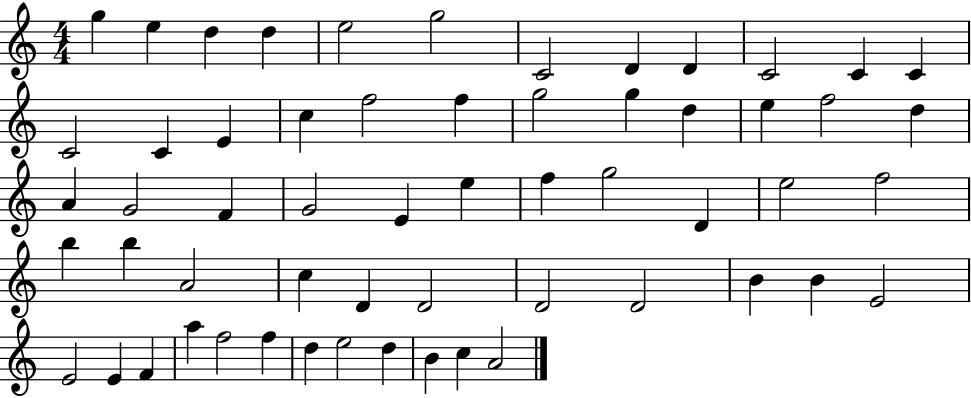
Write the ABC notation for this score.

X:1
T:
M:4/4
L:1/8
K:C
g2 e2 d2 d2 | e4 g4 | C4 D2 D2 | C4 C2 C2 |
C4 C2 E2 | c2 f4 f2 | g4 g2 d2 | e2 f4 d2 |
A2 G4 F2 | G4 E2 e2 | f2 g4 D2 | e4 f4 |
b2 b2 A4 | c2 D2 D4 | D4 D4 | B2 B2 E4 |
E4 E2 F2 | a2 f4 f2 | d2 e4 d2 | B2 c2 A4 |]